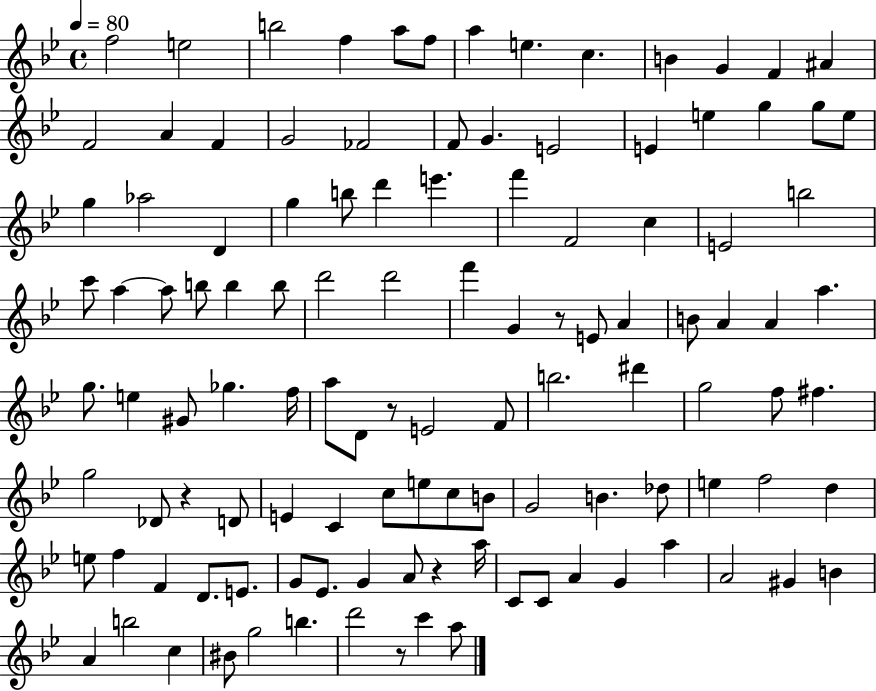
F5/h E5/h B5/h F5/q A5/e F5/e A5/q E5/q. C5/q. B4/q G4/q F4/q A#4/q F4/h A4/q F4/q G4/h Fb4/h F4/e G4/q. E4/h E4/q E5/q G5/q G5/e E5/e G5/q Ab5/h D4/q G5/q B5/e D6/q E6/q. F6/q F4/h C5/q E4/h B5/h C6/e A5/q A5/e B5/e B5/q B5/e D6/h D6/h F6/q G4/q R/e E4/e A4/q B4/e A4/q A4/q A5/q. G5/e. E5/q G#4/e Gb5/q. F5/s A5/e D4/e R/e E4/h F4/e B5/h. D#6/q G5/h F5/e F#5/q. G5/h Db4/e R/q D4/e E4/q C4/q C5/e E5/e C5/e B4/e G4/h B4/q. Db5/e E5/q F5/h D5/q E5/e F5/q F4/q D4/e. E4/e. G4/e Eb4/e. G4/q A4/e R/q A5/s C4/e C4/e A4/q G4/q A5/q A4/h G#4/q B4/q A4/q B5/h C5/q B#4/e G5/h B5/q. D6/h R/e C6/q A5/e